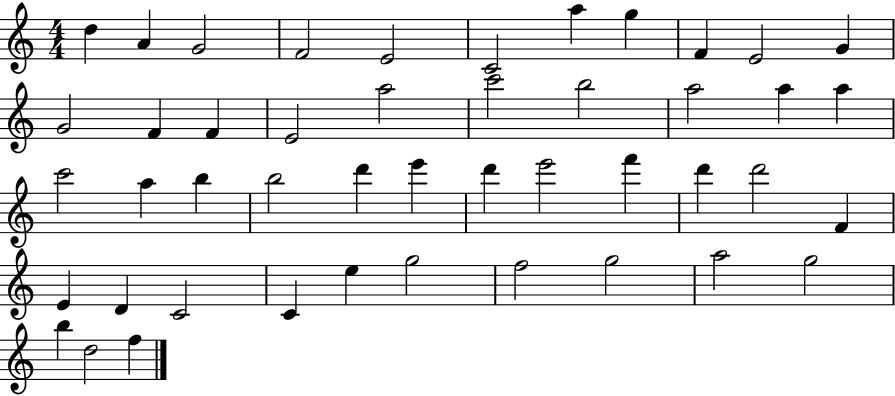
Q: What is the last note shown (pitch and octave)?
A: F5